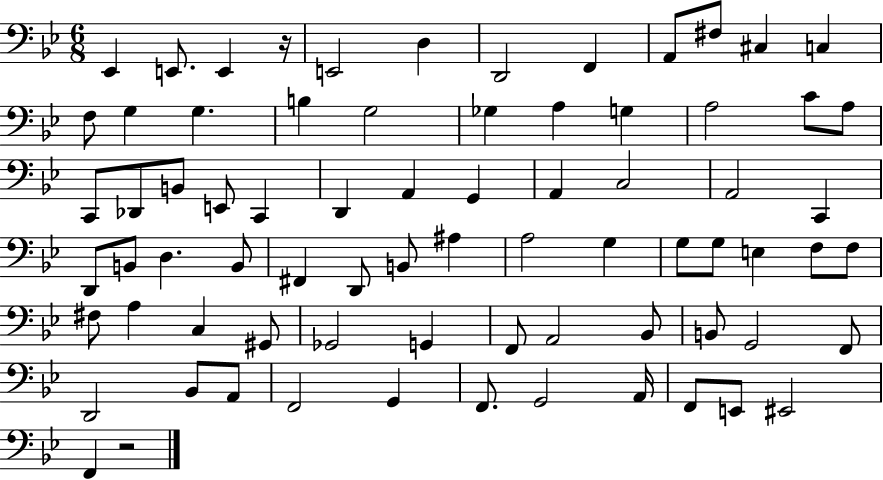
X:1
T:
M:6/8
L:1/8
K:Bb clef=bass
E,,2 =E,,3/2 =E,,2 z/2 | =E,,4 D,2 | D,,4 F,,2 | A,, ^F, ^C,2 =C,2 |
F, G,2 G,3 | =B,2 G,4 | _G,2 A,2 =G,2 | A,4 C A, |
C,, _D,, =B,, =E,, C,,2 | D,,2 A,,2 G,,2 | A,,2 C,4 | A,,4 C,,2 |
D,, =B,, D,3 =B,, | ^F,,2 D,, =B,, ^A,2 | A,4 G,2 | G, G, =E,2 F, F, |
^F, A,2 C,2 ^G,, | _G,,4 =G,,2 | F,, A,,4 B,, | =B,, G,,4 F,, |
D,,4 B,, A,, | F,,4 G,,2 | F,,3/2 G,,4 A,,/2 | F,, =E,, ^E,,4 |
F,,2 z4 |]